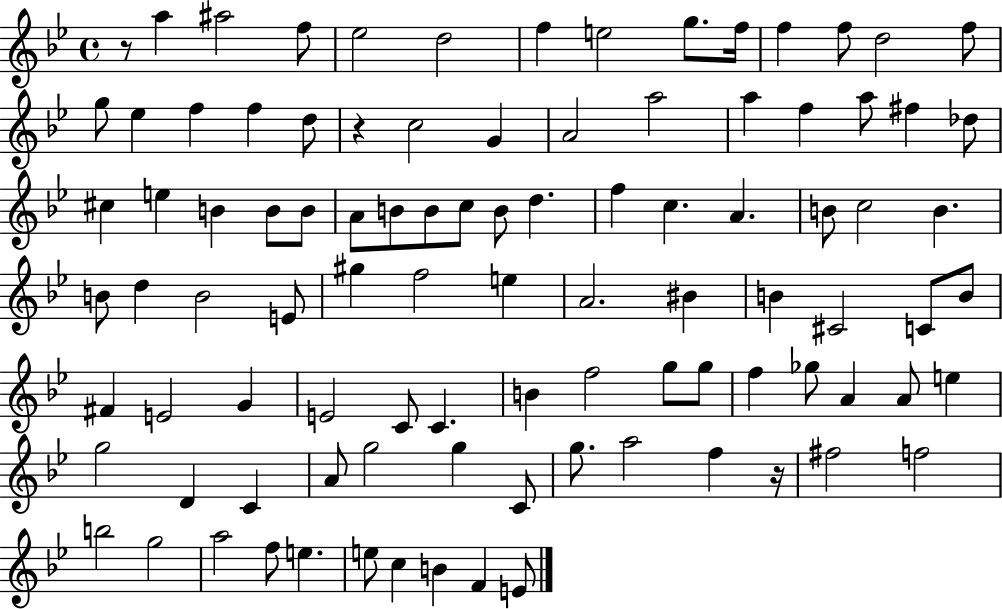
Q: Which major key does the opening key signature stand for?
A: Bb major